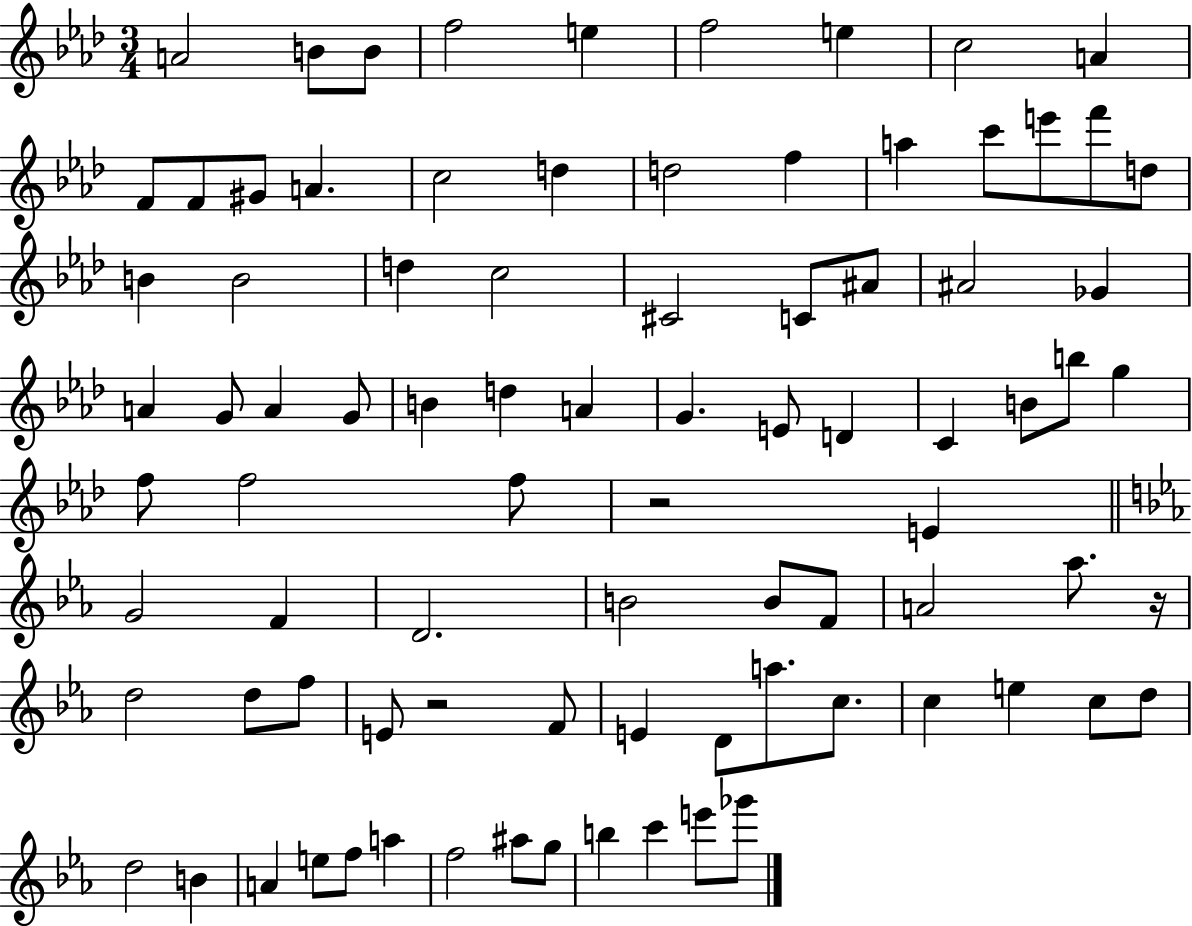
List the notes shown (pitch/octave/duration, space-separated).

A4/h B4/e B4/e F5/h E5/q F5/h E5/q C5/h A4/q F4/e F4/e G#4/e A4/q. C5/h D5/q D5/h F5/q A5/q C6/e E6/e F6/e D5/e B4/q B4/h D5/q C5/h C#4/h C4/e A#4/e A#4/h Gb4/q A4/q G4/e A4/q G4/e B4/q D5/q A4/q G4/q. E4/e D4/q C4/q B4/e B5/e G5/q F5/e F5/h F5/e R/h E4/q G4/h F4/q D4/h. B4/h B4/e F4/e A4/h Ab5/e. R/s D5/h D5/e F5/e E4/e R/h F4/e E4/q D4/e A5/e. C5/e. C5/q E5/q C5/e D5/e D5/h B4/q A4/q E5/e F5/e A5/q F5/h A#5/e G5/e B5/q C6/q E6/e Gb6/e